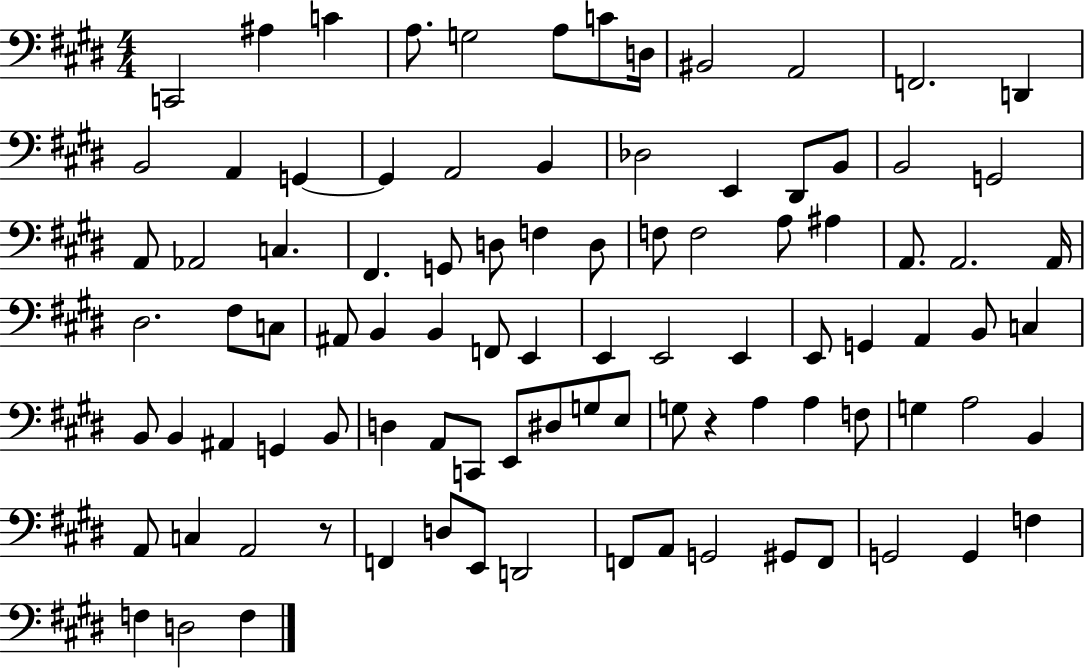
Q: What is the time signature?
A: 4/4